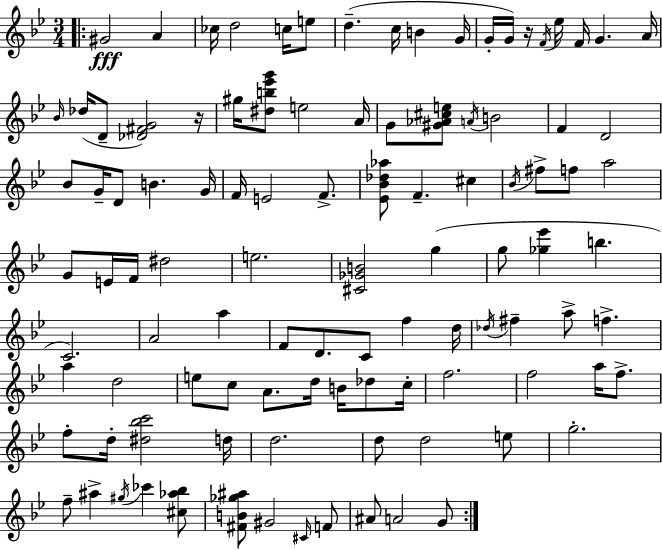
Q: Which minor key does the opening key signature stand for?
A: G minor